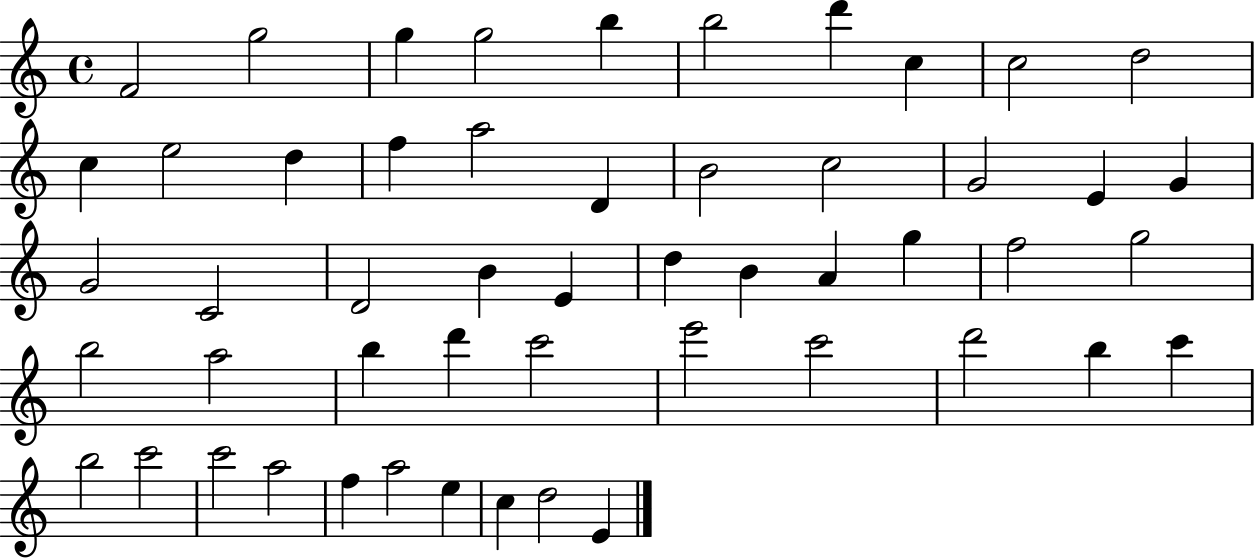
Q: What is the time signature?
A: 4/4